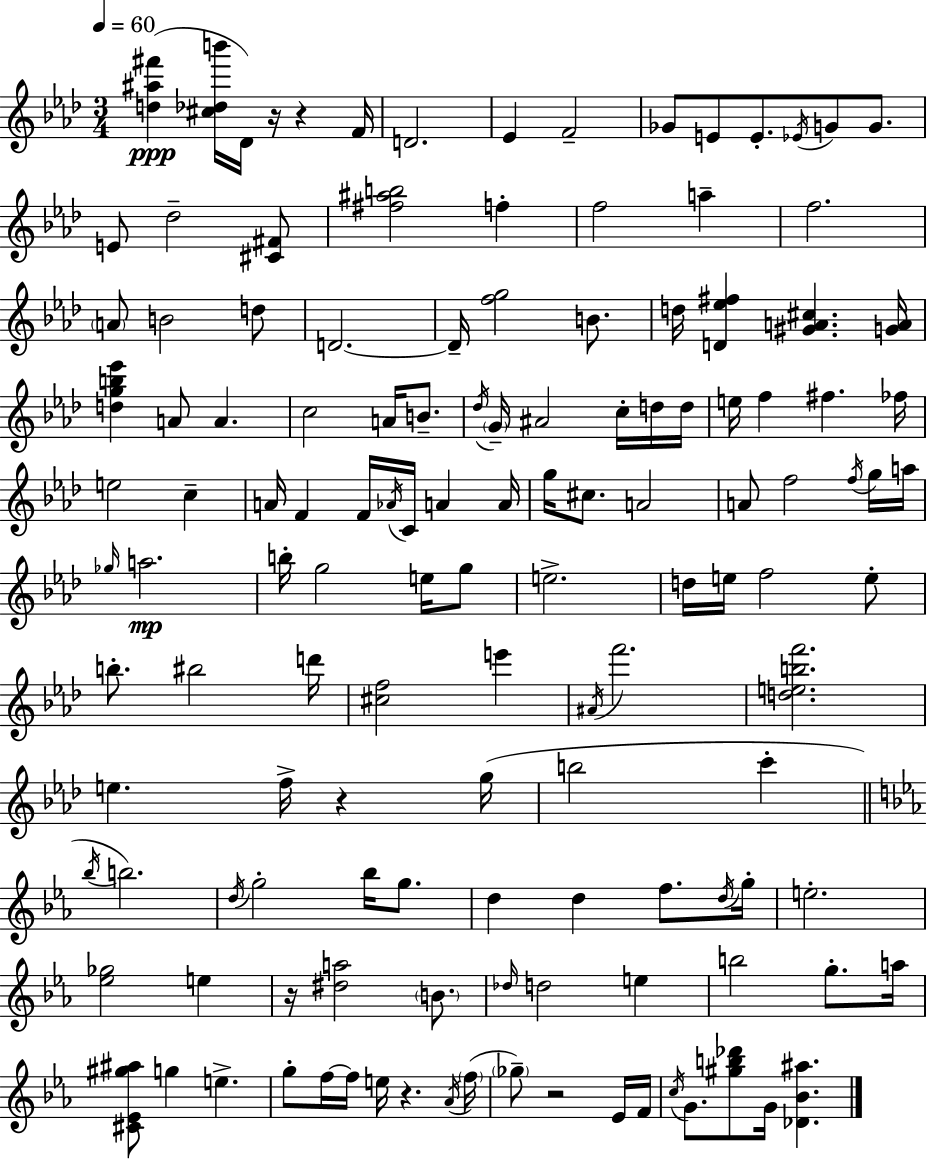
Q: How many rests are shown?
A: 6